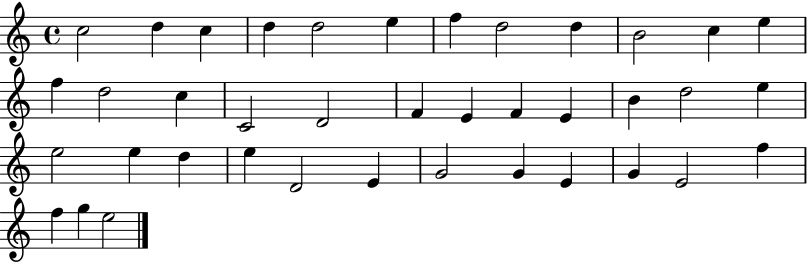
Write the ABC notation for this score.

X:1
T:
M:C
L:1/8
K:C
c4 d2 c2 | d2 d4 e2 | f2 d4 d2 | B4 c2 e2 |
f2 d4 c2 | C4 D4 | F2 E2 F2 E2 | B2 d4 e2 |
e4 e2 d2 | e2 D4 E2 | G4 G2 E2 | G2 E4 f2 |
f2 g2 e4 |]